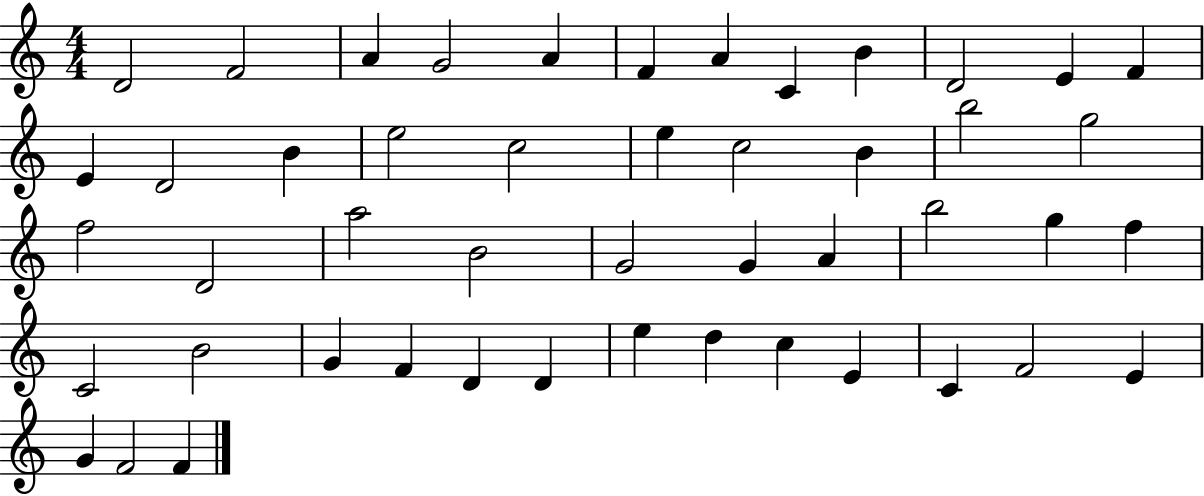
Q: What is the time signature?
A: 4/4